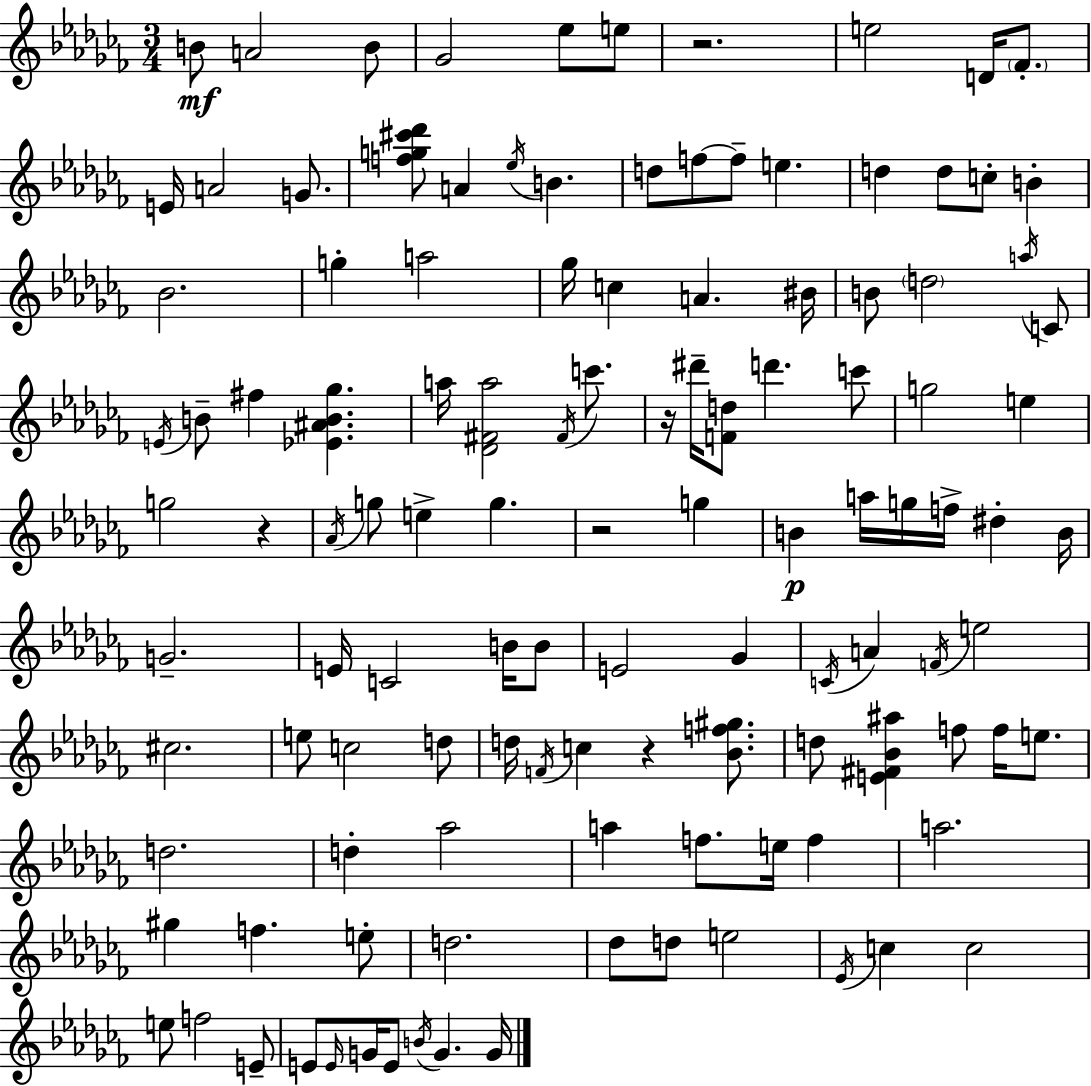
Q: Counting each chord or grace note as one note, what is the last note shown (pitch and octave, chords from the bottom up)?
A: G4